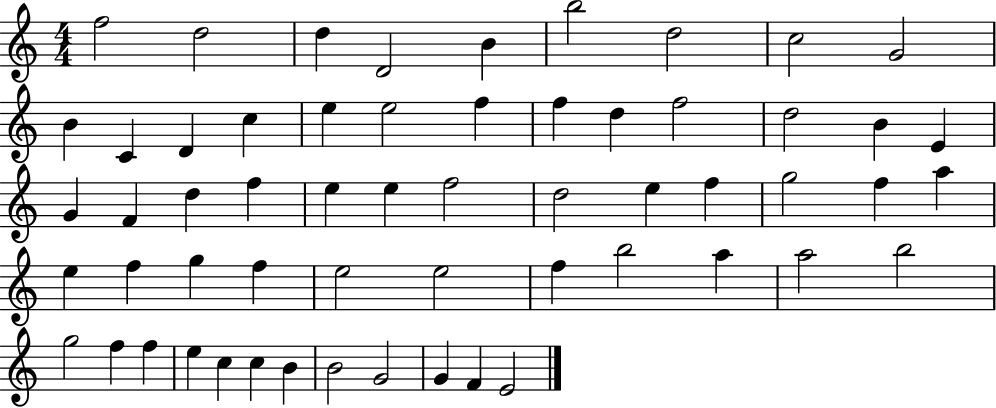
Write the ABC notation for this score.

X:1
T:
M:4/4
L:1/8
K:C
f4 d4 | d2 D4 B2 | b4 d4 | c4 G4 |
B2 C2 D2 c2 | e2 e4 f2 | f2 d2 f4 | d4 B2 E2 |
G2 F2 d2 f2 | e2 e2 f4 | d4 e2 f2 | g4 f2 a2 |
e2 f2 g2 f2 | e4 e4 | f2 b4 a2 | a4 b4 |
g4 f2 f2 | e2 c2 c2 B2 | B4 G4 | G2 F2 E4 |]